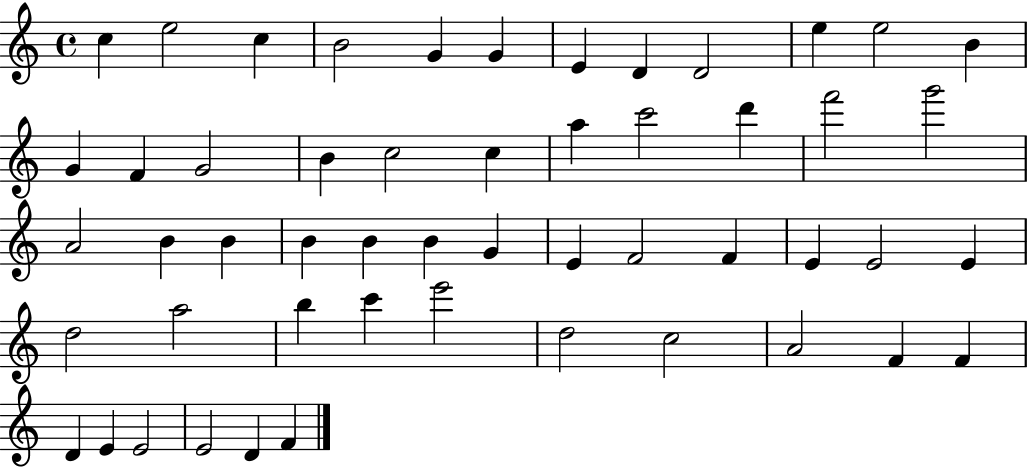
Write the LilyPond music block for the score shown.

{
  \clef treble
  \time 4/4
  \defaultTimeSignature
  \key c \major
  c''4 e''2 c''4 | b'2 g'4 g'4 | e'4 d'4 d'2 | e''4 e''2 b'4 | \break g'4 f'4 g'2 | b'4 c''2 c''4 | a''4 c'''2 d'''4 | f'''2 g'''2 | \break a'2 b'4 b'4 | b'4 b'4 b'4 g'4 | e'4 f'2 f'4 | e'4 e'2 e'4 | \break d''2 a''2 | b''4 c'''4 e'''2 | d''2 c''2 | a'2 f'4 f'4 | \break d'4 e'4 e'2 | e'2 d'4 f'4 | \bar "|."
}